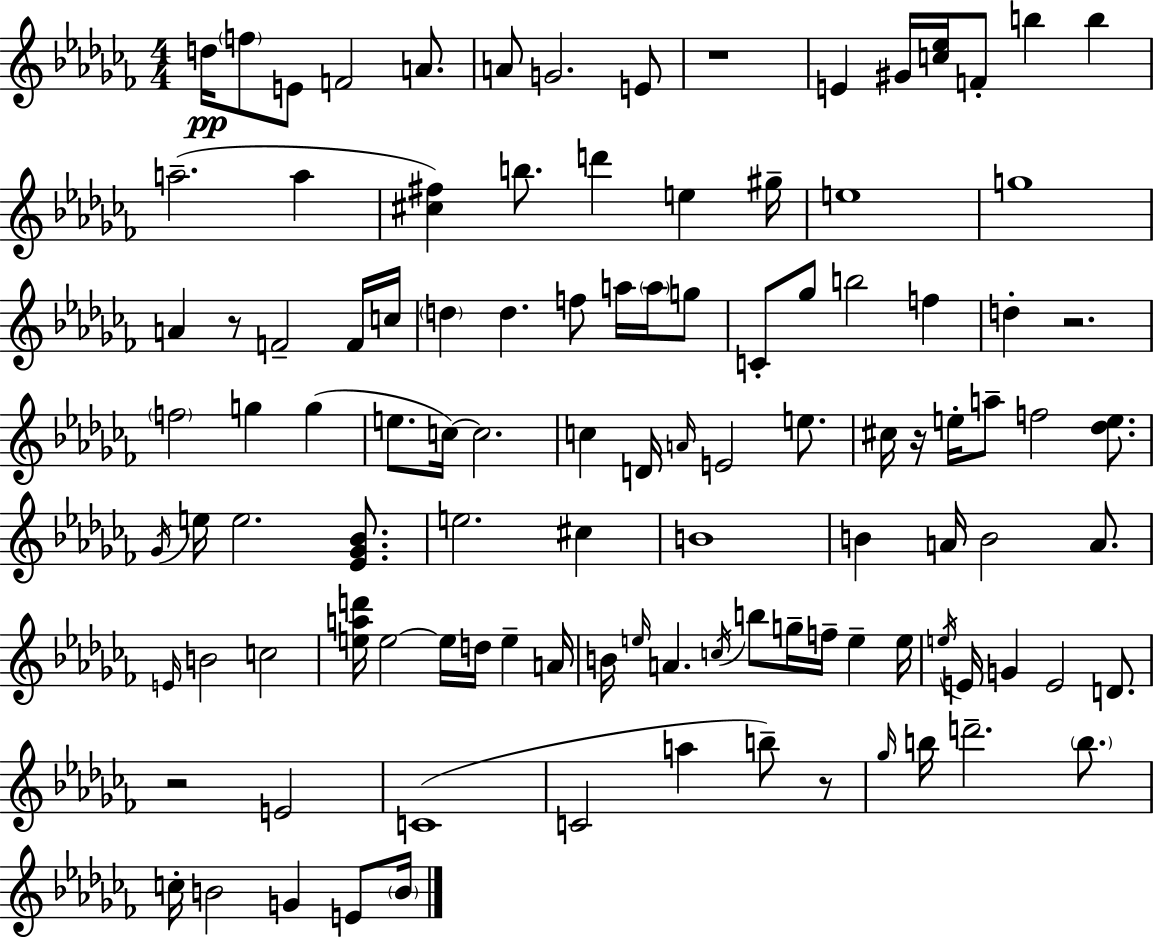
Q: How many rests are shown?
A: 6